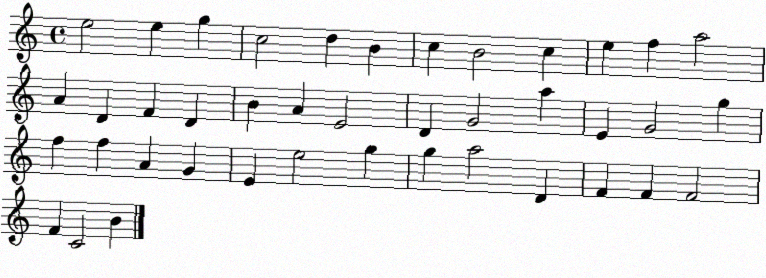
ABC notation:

X:1
T:
M:C
L:1/8
K:C
e4 e2 g2 | c4 d2 B2 | c2 B4 c2 | e2 f2 a4 |
A2 D2 F2 D2 | B2 A2 E4 | D2 G4 a2 | E2 G4 g2 |
f2 f2 A2 G2 | E2 e4 g2 | g2 a4 D2 | F2 F2 F4 |
F2 C4 B2 |]